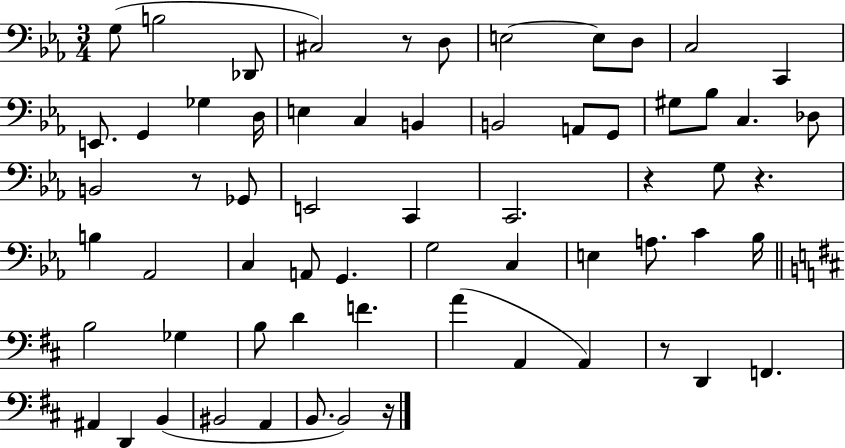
{
  \clef bass
  \numericTimeSignature
  \time 3/4
  \key ees \major
  g8( b2 des,8 | cis2) r8 d8 | e2~ e8 d8 | c2 c,4 | \break e,8. g,4 ges4 d16 | e4 c4 b,4 | b,2 a,8 g,8 | gis8 bes8 c4. des8 | \break b,2 r8 ges,8 | e,2 c,4 | c,2. | r4 g8 r4. | \break b4 aes,2 | c4 a,8 g,4. | g2 c4 | e4 a8. c'4 bes16 | \break \bar "||" \break \key d \major b2 ges4 | b8 d'4 f'4. | a'4( a,4 a,4) | r8 d,4 f,4. | \break ais,4 d,4 b,4( | bis,2 a,4 | b,8. b,2) r16 | \bar "|."
}